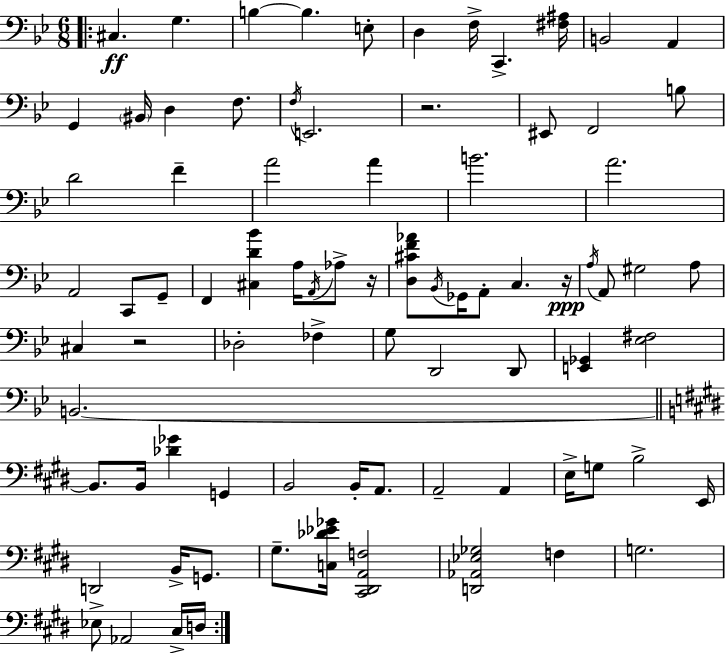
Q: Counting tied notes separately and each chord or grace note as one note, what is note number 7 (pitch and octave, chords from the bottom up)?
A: F3